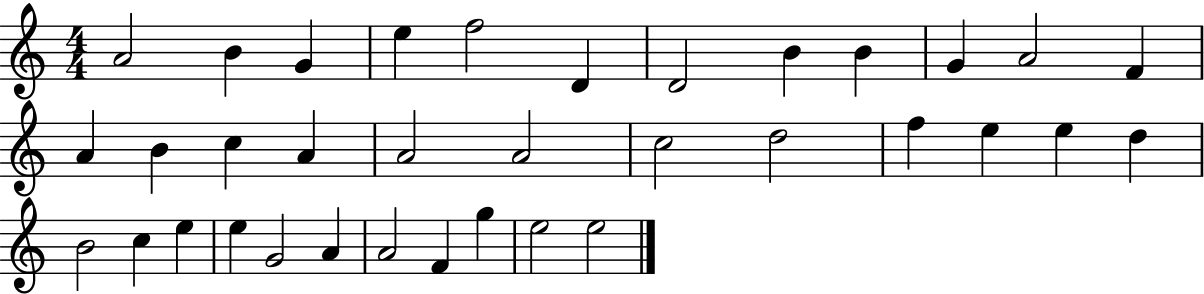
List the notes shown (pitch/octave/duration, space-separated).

A4/h B4/q G4/q E5/q F5/h D4/q D4/h B4/q B4/q G4/q A4/h F4/q A4/q B4/q C5/q A4/q A4/h A4/h C5/h D5/h F5/q E5/q E5/q D5/q B4/h C5/q E5/q E5/q G4/h A4/q A4/h F4/q G5/q E5/h E5/h